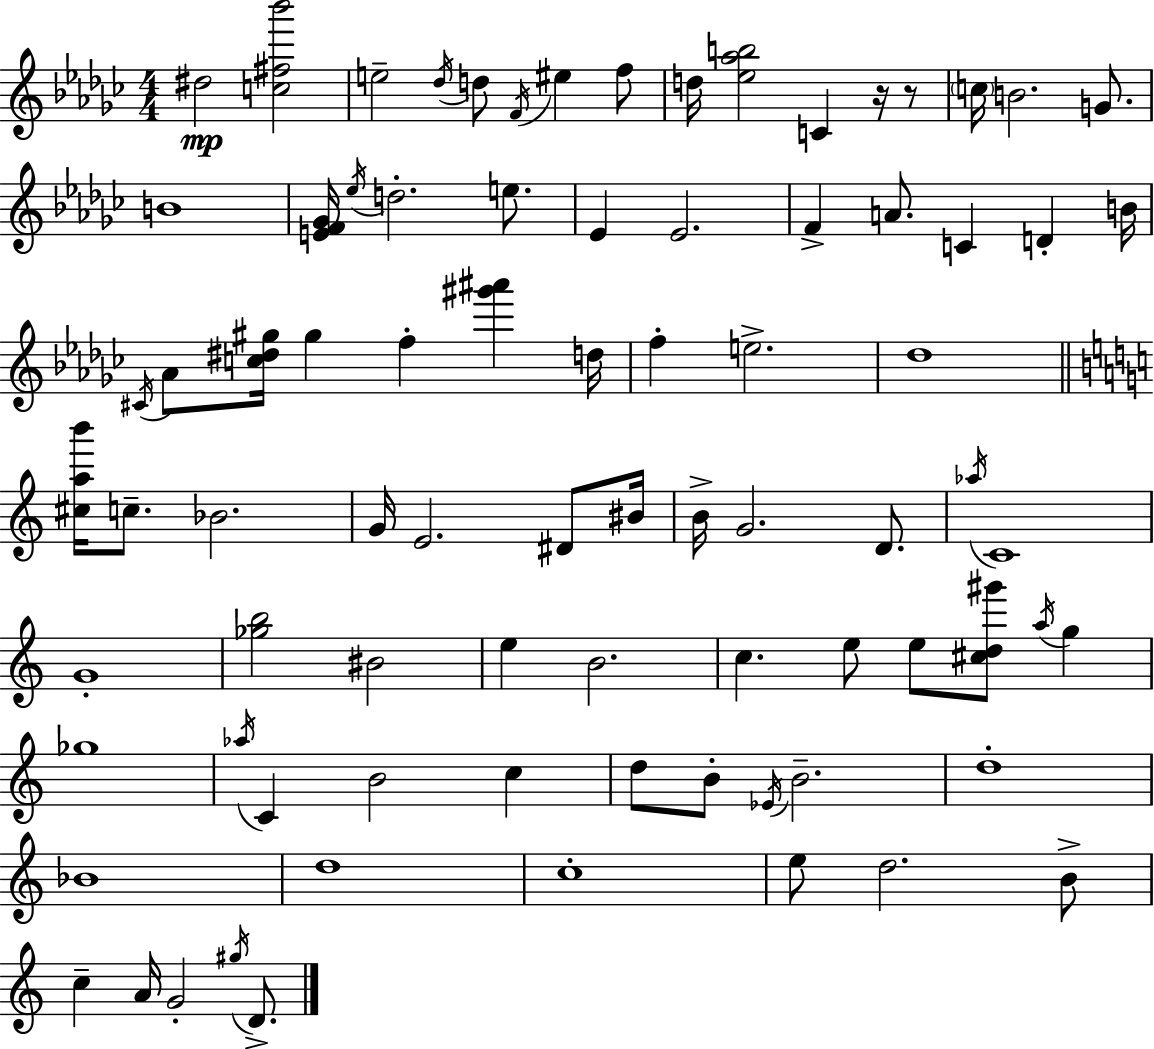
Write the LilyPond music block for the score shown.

{
  \clef treble
  \numericTimeSignature
  \time 4/4
  \key ees \minor
  dis''2\mp <c'' fis'' bes'''>2 | e''2-- \acciaccatura { des''16 } d''8 \acciaccatura { f'16 } eis''4 f''8 | d''16 <ees'' aes'' b''>2 c'4 r16 r8 | \parenthesize c''16 b'2. g'8. | \break b'1 | <e' f' ges'>16 \acciaccatura { ees''16 } d''2.-. e''8. | ees'4 ees'2. | f'4-> a'8. c'4 d'4-. b'16 | \break \acciaccatura { cis'16 } aes'8 <c'' dis'' gis''>16 gis''4 f''4-. <gis''' ais'''>4 d''16 | f''4-. e''2.-> | des''1 | \bar "||" \break \key c \major <cis'' a'' b'''>16 c''8.-- bes'2. | g'16 e'2. dis'8 bis'16 | b'16-> g'2. d'8. | \acciaccatura { aes''16 } c'1 | \break g'1-. | <ges'' b''>2 bis'2 | e''4 b'2. | c''4. e''8 e''8 <cis'' d'' gis'''>8 \acciaccatura { a''16 } g''4 | \break ges''1 | \acciaccatura { aes''16 } c'4 b'2 c''4 | d''8 b'8-. \acciaccatura { ees'16 } b'2.-- | d''1-. | \break bes'1 | d''1 | c''1-. | e''8 d''2. b'8-> | \break c''4-- a'16 g'2-. \acciaccatura { gis''16 } d'8.-> | \bar "|."
}